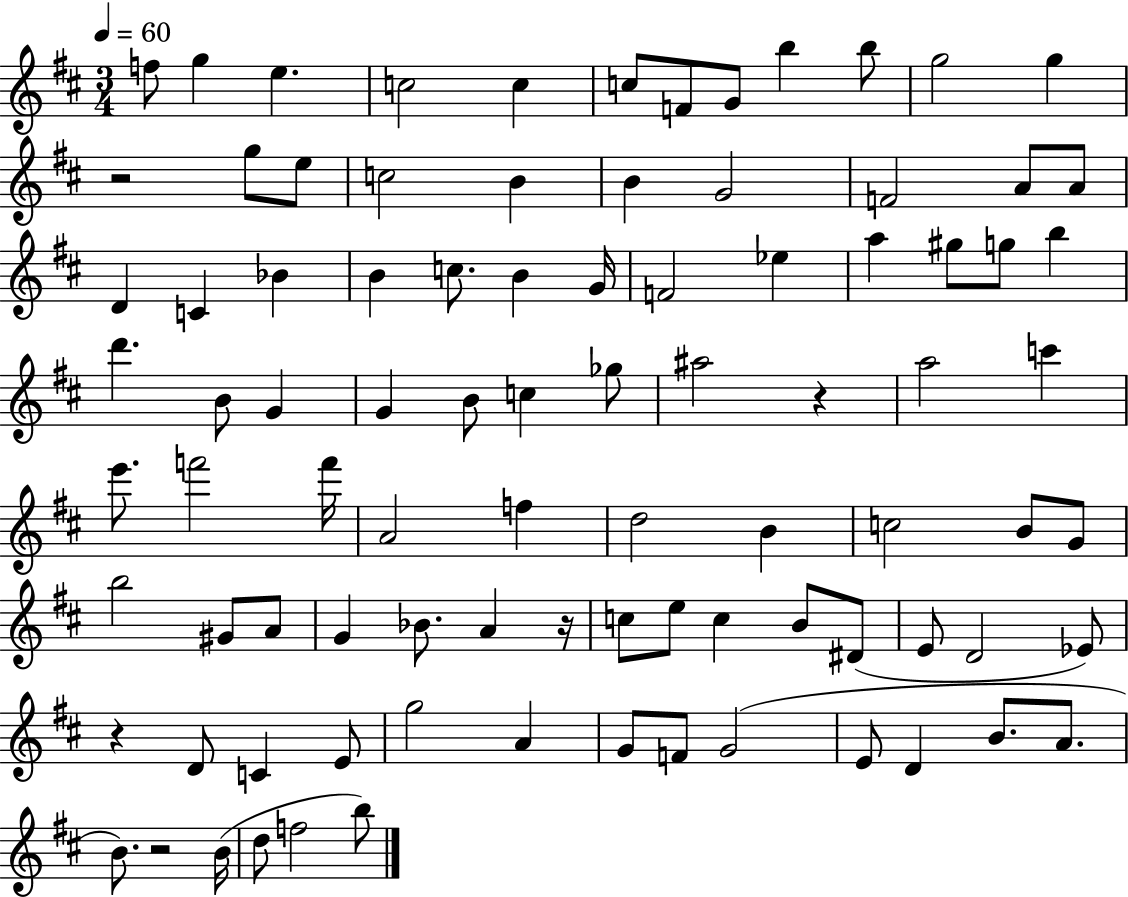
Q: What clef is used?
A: treble